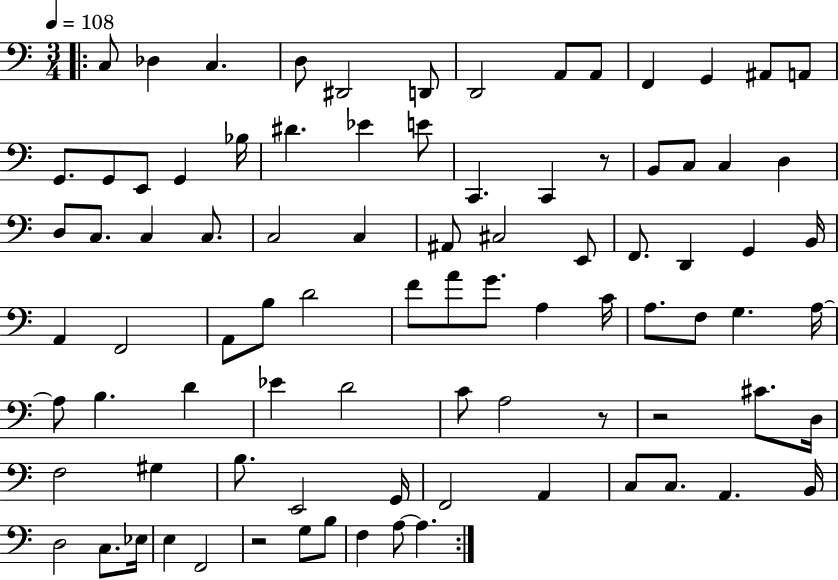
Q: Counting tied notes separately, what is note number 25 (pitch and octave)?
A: C3